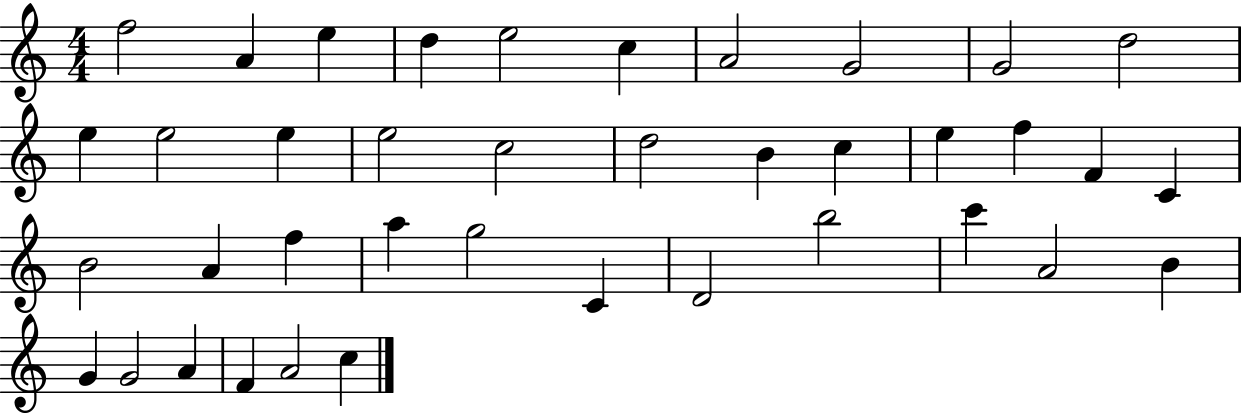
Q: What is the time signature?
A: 4/4